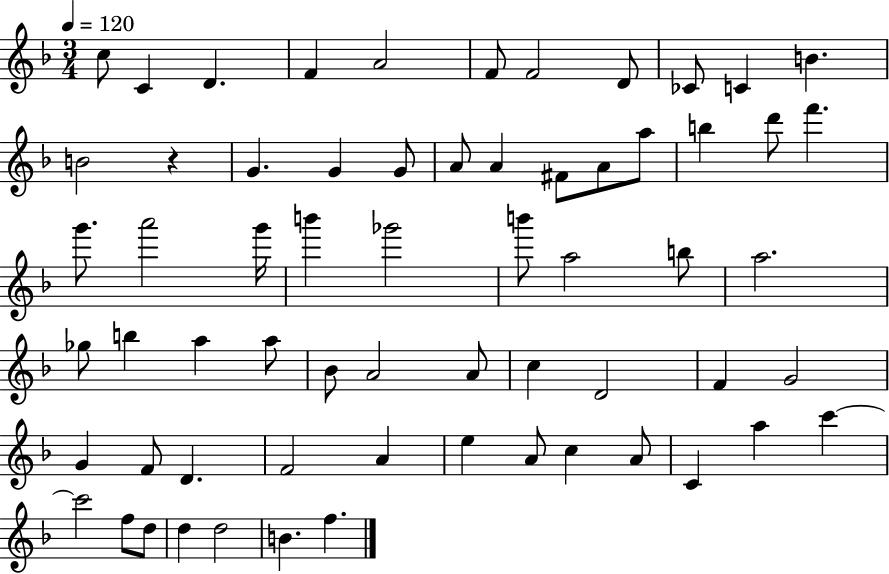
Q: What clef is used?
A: treble